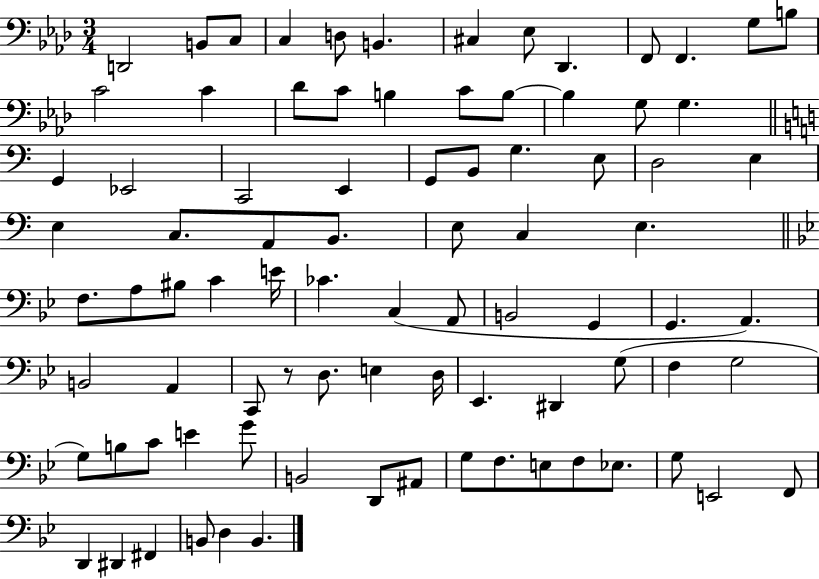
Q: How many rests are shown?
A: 1